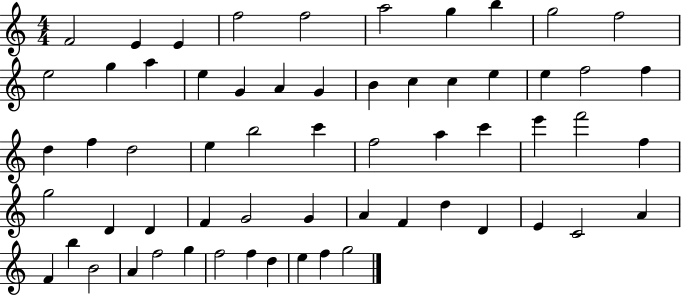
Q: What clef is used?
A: treble